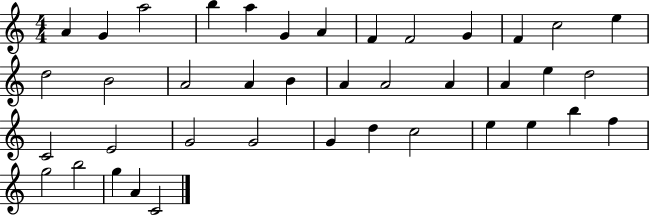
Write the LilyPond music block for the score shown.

{
  \clef treble
  \numericTimeSignature
  \time 4/4
  \key c \major
  a'4 g'4 a''2 | b''4 a''4 g'4 a'4 | f'4 f'2 g'4 | f'4 c''2 e''4 | \break d''2 b'2 | a'2 a'4 b'4 | a'4 a'2 a'4 | a'4 e''4 d''2 | \break c'2 e'2 | g'2 g'2 | g'4 d''4 c''2 | e''4 e''4 b''4 f''4 | \break g''2 b''2 | g''4 a'4 c'2 | \bar "|."
}